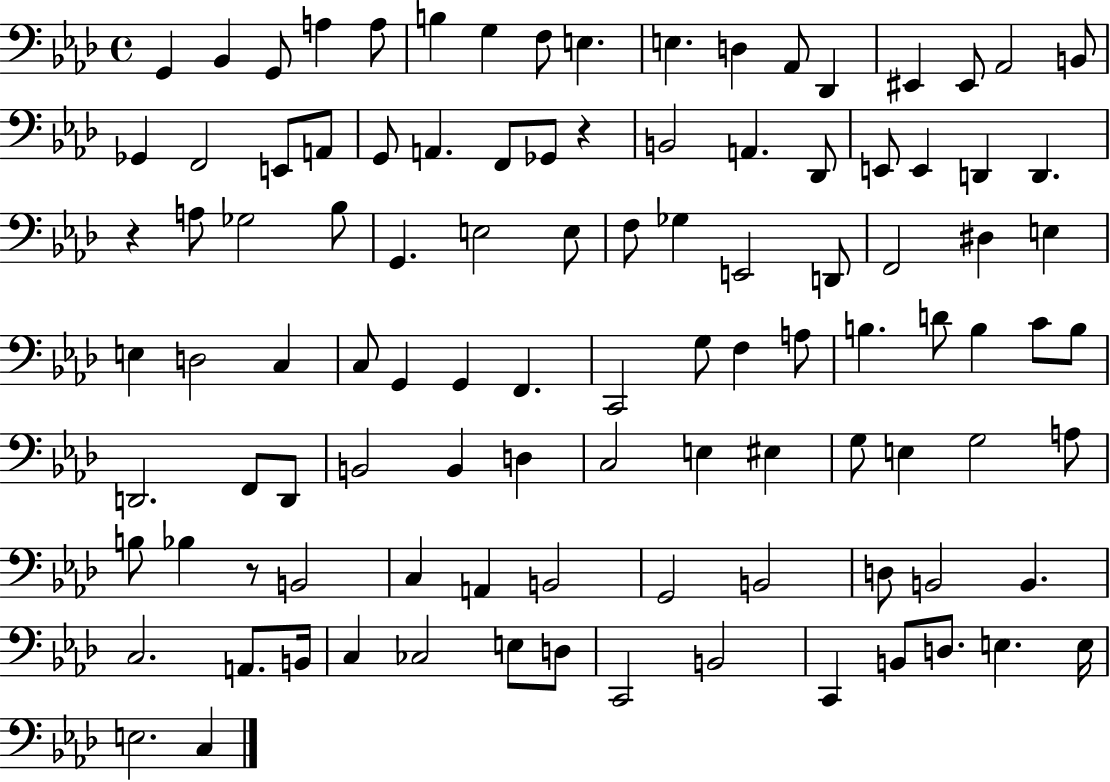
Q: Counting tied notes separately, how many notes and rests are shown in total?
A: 104